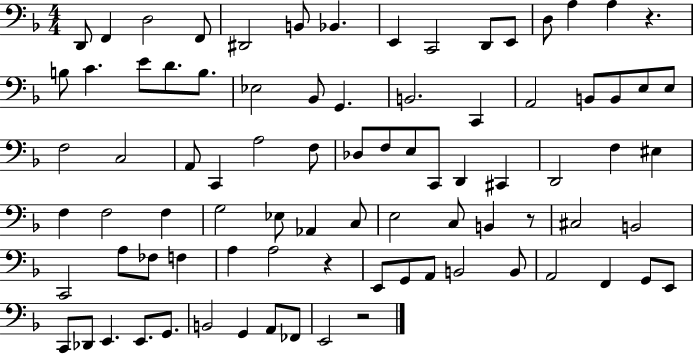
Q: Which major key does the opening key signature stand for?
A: F major